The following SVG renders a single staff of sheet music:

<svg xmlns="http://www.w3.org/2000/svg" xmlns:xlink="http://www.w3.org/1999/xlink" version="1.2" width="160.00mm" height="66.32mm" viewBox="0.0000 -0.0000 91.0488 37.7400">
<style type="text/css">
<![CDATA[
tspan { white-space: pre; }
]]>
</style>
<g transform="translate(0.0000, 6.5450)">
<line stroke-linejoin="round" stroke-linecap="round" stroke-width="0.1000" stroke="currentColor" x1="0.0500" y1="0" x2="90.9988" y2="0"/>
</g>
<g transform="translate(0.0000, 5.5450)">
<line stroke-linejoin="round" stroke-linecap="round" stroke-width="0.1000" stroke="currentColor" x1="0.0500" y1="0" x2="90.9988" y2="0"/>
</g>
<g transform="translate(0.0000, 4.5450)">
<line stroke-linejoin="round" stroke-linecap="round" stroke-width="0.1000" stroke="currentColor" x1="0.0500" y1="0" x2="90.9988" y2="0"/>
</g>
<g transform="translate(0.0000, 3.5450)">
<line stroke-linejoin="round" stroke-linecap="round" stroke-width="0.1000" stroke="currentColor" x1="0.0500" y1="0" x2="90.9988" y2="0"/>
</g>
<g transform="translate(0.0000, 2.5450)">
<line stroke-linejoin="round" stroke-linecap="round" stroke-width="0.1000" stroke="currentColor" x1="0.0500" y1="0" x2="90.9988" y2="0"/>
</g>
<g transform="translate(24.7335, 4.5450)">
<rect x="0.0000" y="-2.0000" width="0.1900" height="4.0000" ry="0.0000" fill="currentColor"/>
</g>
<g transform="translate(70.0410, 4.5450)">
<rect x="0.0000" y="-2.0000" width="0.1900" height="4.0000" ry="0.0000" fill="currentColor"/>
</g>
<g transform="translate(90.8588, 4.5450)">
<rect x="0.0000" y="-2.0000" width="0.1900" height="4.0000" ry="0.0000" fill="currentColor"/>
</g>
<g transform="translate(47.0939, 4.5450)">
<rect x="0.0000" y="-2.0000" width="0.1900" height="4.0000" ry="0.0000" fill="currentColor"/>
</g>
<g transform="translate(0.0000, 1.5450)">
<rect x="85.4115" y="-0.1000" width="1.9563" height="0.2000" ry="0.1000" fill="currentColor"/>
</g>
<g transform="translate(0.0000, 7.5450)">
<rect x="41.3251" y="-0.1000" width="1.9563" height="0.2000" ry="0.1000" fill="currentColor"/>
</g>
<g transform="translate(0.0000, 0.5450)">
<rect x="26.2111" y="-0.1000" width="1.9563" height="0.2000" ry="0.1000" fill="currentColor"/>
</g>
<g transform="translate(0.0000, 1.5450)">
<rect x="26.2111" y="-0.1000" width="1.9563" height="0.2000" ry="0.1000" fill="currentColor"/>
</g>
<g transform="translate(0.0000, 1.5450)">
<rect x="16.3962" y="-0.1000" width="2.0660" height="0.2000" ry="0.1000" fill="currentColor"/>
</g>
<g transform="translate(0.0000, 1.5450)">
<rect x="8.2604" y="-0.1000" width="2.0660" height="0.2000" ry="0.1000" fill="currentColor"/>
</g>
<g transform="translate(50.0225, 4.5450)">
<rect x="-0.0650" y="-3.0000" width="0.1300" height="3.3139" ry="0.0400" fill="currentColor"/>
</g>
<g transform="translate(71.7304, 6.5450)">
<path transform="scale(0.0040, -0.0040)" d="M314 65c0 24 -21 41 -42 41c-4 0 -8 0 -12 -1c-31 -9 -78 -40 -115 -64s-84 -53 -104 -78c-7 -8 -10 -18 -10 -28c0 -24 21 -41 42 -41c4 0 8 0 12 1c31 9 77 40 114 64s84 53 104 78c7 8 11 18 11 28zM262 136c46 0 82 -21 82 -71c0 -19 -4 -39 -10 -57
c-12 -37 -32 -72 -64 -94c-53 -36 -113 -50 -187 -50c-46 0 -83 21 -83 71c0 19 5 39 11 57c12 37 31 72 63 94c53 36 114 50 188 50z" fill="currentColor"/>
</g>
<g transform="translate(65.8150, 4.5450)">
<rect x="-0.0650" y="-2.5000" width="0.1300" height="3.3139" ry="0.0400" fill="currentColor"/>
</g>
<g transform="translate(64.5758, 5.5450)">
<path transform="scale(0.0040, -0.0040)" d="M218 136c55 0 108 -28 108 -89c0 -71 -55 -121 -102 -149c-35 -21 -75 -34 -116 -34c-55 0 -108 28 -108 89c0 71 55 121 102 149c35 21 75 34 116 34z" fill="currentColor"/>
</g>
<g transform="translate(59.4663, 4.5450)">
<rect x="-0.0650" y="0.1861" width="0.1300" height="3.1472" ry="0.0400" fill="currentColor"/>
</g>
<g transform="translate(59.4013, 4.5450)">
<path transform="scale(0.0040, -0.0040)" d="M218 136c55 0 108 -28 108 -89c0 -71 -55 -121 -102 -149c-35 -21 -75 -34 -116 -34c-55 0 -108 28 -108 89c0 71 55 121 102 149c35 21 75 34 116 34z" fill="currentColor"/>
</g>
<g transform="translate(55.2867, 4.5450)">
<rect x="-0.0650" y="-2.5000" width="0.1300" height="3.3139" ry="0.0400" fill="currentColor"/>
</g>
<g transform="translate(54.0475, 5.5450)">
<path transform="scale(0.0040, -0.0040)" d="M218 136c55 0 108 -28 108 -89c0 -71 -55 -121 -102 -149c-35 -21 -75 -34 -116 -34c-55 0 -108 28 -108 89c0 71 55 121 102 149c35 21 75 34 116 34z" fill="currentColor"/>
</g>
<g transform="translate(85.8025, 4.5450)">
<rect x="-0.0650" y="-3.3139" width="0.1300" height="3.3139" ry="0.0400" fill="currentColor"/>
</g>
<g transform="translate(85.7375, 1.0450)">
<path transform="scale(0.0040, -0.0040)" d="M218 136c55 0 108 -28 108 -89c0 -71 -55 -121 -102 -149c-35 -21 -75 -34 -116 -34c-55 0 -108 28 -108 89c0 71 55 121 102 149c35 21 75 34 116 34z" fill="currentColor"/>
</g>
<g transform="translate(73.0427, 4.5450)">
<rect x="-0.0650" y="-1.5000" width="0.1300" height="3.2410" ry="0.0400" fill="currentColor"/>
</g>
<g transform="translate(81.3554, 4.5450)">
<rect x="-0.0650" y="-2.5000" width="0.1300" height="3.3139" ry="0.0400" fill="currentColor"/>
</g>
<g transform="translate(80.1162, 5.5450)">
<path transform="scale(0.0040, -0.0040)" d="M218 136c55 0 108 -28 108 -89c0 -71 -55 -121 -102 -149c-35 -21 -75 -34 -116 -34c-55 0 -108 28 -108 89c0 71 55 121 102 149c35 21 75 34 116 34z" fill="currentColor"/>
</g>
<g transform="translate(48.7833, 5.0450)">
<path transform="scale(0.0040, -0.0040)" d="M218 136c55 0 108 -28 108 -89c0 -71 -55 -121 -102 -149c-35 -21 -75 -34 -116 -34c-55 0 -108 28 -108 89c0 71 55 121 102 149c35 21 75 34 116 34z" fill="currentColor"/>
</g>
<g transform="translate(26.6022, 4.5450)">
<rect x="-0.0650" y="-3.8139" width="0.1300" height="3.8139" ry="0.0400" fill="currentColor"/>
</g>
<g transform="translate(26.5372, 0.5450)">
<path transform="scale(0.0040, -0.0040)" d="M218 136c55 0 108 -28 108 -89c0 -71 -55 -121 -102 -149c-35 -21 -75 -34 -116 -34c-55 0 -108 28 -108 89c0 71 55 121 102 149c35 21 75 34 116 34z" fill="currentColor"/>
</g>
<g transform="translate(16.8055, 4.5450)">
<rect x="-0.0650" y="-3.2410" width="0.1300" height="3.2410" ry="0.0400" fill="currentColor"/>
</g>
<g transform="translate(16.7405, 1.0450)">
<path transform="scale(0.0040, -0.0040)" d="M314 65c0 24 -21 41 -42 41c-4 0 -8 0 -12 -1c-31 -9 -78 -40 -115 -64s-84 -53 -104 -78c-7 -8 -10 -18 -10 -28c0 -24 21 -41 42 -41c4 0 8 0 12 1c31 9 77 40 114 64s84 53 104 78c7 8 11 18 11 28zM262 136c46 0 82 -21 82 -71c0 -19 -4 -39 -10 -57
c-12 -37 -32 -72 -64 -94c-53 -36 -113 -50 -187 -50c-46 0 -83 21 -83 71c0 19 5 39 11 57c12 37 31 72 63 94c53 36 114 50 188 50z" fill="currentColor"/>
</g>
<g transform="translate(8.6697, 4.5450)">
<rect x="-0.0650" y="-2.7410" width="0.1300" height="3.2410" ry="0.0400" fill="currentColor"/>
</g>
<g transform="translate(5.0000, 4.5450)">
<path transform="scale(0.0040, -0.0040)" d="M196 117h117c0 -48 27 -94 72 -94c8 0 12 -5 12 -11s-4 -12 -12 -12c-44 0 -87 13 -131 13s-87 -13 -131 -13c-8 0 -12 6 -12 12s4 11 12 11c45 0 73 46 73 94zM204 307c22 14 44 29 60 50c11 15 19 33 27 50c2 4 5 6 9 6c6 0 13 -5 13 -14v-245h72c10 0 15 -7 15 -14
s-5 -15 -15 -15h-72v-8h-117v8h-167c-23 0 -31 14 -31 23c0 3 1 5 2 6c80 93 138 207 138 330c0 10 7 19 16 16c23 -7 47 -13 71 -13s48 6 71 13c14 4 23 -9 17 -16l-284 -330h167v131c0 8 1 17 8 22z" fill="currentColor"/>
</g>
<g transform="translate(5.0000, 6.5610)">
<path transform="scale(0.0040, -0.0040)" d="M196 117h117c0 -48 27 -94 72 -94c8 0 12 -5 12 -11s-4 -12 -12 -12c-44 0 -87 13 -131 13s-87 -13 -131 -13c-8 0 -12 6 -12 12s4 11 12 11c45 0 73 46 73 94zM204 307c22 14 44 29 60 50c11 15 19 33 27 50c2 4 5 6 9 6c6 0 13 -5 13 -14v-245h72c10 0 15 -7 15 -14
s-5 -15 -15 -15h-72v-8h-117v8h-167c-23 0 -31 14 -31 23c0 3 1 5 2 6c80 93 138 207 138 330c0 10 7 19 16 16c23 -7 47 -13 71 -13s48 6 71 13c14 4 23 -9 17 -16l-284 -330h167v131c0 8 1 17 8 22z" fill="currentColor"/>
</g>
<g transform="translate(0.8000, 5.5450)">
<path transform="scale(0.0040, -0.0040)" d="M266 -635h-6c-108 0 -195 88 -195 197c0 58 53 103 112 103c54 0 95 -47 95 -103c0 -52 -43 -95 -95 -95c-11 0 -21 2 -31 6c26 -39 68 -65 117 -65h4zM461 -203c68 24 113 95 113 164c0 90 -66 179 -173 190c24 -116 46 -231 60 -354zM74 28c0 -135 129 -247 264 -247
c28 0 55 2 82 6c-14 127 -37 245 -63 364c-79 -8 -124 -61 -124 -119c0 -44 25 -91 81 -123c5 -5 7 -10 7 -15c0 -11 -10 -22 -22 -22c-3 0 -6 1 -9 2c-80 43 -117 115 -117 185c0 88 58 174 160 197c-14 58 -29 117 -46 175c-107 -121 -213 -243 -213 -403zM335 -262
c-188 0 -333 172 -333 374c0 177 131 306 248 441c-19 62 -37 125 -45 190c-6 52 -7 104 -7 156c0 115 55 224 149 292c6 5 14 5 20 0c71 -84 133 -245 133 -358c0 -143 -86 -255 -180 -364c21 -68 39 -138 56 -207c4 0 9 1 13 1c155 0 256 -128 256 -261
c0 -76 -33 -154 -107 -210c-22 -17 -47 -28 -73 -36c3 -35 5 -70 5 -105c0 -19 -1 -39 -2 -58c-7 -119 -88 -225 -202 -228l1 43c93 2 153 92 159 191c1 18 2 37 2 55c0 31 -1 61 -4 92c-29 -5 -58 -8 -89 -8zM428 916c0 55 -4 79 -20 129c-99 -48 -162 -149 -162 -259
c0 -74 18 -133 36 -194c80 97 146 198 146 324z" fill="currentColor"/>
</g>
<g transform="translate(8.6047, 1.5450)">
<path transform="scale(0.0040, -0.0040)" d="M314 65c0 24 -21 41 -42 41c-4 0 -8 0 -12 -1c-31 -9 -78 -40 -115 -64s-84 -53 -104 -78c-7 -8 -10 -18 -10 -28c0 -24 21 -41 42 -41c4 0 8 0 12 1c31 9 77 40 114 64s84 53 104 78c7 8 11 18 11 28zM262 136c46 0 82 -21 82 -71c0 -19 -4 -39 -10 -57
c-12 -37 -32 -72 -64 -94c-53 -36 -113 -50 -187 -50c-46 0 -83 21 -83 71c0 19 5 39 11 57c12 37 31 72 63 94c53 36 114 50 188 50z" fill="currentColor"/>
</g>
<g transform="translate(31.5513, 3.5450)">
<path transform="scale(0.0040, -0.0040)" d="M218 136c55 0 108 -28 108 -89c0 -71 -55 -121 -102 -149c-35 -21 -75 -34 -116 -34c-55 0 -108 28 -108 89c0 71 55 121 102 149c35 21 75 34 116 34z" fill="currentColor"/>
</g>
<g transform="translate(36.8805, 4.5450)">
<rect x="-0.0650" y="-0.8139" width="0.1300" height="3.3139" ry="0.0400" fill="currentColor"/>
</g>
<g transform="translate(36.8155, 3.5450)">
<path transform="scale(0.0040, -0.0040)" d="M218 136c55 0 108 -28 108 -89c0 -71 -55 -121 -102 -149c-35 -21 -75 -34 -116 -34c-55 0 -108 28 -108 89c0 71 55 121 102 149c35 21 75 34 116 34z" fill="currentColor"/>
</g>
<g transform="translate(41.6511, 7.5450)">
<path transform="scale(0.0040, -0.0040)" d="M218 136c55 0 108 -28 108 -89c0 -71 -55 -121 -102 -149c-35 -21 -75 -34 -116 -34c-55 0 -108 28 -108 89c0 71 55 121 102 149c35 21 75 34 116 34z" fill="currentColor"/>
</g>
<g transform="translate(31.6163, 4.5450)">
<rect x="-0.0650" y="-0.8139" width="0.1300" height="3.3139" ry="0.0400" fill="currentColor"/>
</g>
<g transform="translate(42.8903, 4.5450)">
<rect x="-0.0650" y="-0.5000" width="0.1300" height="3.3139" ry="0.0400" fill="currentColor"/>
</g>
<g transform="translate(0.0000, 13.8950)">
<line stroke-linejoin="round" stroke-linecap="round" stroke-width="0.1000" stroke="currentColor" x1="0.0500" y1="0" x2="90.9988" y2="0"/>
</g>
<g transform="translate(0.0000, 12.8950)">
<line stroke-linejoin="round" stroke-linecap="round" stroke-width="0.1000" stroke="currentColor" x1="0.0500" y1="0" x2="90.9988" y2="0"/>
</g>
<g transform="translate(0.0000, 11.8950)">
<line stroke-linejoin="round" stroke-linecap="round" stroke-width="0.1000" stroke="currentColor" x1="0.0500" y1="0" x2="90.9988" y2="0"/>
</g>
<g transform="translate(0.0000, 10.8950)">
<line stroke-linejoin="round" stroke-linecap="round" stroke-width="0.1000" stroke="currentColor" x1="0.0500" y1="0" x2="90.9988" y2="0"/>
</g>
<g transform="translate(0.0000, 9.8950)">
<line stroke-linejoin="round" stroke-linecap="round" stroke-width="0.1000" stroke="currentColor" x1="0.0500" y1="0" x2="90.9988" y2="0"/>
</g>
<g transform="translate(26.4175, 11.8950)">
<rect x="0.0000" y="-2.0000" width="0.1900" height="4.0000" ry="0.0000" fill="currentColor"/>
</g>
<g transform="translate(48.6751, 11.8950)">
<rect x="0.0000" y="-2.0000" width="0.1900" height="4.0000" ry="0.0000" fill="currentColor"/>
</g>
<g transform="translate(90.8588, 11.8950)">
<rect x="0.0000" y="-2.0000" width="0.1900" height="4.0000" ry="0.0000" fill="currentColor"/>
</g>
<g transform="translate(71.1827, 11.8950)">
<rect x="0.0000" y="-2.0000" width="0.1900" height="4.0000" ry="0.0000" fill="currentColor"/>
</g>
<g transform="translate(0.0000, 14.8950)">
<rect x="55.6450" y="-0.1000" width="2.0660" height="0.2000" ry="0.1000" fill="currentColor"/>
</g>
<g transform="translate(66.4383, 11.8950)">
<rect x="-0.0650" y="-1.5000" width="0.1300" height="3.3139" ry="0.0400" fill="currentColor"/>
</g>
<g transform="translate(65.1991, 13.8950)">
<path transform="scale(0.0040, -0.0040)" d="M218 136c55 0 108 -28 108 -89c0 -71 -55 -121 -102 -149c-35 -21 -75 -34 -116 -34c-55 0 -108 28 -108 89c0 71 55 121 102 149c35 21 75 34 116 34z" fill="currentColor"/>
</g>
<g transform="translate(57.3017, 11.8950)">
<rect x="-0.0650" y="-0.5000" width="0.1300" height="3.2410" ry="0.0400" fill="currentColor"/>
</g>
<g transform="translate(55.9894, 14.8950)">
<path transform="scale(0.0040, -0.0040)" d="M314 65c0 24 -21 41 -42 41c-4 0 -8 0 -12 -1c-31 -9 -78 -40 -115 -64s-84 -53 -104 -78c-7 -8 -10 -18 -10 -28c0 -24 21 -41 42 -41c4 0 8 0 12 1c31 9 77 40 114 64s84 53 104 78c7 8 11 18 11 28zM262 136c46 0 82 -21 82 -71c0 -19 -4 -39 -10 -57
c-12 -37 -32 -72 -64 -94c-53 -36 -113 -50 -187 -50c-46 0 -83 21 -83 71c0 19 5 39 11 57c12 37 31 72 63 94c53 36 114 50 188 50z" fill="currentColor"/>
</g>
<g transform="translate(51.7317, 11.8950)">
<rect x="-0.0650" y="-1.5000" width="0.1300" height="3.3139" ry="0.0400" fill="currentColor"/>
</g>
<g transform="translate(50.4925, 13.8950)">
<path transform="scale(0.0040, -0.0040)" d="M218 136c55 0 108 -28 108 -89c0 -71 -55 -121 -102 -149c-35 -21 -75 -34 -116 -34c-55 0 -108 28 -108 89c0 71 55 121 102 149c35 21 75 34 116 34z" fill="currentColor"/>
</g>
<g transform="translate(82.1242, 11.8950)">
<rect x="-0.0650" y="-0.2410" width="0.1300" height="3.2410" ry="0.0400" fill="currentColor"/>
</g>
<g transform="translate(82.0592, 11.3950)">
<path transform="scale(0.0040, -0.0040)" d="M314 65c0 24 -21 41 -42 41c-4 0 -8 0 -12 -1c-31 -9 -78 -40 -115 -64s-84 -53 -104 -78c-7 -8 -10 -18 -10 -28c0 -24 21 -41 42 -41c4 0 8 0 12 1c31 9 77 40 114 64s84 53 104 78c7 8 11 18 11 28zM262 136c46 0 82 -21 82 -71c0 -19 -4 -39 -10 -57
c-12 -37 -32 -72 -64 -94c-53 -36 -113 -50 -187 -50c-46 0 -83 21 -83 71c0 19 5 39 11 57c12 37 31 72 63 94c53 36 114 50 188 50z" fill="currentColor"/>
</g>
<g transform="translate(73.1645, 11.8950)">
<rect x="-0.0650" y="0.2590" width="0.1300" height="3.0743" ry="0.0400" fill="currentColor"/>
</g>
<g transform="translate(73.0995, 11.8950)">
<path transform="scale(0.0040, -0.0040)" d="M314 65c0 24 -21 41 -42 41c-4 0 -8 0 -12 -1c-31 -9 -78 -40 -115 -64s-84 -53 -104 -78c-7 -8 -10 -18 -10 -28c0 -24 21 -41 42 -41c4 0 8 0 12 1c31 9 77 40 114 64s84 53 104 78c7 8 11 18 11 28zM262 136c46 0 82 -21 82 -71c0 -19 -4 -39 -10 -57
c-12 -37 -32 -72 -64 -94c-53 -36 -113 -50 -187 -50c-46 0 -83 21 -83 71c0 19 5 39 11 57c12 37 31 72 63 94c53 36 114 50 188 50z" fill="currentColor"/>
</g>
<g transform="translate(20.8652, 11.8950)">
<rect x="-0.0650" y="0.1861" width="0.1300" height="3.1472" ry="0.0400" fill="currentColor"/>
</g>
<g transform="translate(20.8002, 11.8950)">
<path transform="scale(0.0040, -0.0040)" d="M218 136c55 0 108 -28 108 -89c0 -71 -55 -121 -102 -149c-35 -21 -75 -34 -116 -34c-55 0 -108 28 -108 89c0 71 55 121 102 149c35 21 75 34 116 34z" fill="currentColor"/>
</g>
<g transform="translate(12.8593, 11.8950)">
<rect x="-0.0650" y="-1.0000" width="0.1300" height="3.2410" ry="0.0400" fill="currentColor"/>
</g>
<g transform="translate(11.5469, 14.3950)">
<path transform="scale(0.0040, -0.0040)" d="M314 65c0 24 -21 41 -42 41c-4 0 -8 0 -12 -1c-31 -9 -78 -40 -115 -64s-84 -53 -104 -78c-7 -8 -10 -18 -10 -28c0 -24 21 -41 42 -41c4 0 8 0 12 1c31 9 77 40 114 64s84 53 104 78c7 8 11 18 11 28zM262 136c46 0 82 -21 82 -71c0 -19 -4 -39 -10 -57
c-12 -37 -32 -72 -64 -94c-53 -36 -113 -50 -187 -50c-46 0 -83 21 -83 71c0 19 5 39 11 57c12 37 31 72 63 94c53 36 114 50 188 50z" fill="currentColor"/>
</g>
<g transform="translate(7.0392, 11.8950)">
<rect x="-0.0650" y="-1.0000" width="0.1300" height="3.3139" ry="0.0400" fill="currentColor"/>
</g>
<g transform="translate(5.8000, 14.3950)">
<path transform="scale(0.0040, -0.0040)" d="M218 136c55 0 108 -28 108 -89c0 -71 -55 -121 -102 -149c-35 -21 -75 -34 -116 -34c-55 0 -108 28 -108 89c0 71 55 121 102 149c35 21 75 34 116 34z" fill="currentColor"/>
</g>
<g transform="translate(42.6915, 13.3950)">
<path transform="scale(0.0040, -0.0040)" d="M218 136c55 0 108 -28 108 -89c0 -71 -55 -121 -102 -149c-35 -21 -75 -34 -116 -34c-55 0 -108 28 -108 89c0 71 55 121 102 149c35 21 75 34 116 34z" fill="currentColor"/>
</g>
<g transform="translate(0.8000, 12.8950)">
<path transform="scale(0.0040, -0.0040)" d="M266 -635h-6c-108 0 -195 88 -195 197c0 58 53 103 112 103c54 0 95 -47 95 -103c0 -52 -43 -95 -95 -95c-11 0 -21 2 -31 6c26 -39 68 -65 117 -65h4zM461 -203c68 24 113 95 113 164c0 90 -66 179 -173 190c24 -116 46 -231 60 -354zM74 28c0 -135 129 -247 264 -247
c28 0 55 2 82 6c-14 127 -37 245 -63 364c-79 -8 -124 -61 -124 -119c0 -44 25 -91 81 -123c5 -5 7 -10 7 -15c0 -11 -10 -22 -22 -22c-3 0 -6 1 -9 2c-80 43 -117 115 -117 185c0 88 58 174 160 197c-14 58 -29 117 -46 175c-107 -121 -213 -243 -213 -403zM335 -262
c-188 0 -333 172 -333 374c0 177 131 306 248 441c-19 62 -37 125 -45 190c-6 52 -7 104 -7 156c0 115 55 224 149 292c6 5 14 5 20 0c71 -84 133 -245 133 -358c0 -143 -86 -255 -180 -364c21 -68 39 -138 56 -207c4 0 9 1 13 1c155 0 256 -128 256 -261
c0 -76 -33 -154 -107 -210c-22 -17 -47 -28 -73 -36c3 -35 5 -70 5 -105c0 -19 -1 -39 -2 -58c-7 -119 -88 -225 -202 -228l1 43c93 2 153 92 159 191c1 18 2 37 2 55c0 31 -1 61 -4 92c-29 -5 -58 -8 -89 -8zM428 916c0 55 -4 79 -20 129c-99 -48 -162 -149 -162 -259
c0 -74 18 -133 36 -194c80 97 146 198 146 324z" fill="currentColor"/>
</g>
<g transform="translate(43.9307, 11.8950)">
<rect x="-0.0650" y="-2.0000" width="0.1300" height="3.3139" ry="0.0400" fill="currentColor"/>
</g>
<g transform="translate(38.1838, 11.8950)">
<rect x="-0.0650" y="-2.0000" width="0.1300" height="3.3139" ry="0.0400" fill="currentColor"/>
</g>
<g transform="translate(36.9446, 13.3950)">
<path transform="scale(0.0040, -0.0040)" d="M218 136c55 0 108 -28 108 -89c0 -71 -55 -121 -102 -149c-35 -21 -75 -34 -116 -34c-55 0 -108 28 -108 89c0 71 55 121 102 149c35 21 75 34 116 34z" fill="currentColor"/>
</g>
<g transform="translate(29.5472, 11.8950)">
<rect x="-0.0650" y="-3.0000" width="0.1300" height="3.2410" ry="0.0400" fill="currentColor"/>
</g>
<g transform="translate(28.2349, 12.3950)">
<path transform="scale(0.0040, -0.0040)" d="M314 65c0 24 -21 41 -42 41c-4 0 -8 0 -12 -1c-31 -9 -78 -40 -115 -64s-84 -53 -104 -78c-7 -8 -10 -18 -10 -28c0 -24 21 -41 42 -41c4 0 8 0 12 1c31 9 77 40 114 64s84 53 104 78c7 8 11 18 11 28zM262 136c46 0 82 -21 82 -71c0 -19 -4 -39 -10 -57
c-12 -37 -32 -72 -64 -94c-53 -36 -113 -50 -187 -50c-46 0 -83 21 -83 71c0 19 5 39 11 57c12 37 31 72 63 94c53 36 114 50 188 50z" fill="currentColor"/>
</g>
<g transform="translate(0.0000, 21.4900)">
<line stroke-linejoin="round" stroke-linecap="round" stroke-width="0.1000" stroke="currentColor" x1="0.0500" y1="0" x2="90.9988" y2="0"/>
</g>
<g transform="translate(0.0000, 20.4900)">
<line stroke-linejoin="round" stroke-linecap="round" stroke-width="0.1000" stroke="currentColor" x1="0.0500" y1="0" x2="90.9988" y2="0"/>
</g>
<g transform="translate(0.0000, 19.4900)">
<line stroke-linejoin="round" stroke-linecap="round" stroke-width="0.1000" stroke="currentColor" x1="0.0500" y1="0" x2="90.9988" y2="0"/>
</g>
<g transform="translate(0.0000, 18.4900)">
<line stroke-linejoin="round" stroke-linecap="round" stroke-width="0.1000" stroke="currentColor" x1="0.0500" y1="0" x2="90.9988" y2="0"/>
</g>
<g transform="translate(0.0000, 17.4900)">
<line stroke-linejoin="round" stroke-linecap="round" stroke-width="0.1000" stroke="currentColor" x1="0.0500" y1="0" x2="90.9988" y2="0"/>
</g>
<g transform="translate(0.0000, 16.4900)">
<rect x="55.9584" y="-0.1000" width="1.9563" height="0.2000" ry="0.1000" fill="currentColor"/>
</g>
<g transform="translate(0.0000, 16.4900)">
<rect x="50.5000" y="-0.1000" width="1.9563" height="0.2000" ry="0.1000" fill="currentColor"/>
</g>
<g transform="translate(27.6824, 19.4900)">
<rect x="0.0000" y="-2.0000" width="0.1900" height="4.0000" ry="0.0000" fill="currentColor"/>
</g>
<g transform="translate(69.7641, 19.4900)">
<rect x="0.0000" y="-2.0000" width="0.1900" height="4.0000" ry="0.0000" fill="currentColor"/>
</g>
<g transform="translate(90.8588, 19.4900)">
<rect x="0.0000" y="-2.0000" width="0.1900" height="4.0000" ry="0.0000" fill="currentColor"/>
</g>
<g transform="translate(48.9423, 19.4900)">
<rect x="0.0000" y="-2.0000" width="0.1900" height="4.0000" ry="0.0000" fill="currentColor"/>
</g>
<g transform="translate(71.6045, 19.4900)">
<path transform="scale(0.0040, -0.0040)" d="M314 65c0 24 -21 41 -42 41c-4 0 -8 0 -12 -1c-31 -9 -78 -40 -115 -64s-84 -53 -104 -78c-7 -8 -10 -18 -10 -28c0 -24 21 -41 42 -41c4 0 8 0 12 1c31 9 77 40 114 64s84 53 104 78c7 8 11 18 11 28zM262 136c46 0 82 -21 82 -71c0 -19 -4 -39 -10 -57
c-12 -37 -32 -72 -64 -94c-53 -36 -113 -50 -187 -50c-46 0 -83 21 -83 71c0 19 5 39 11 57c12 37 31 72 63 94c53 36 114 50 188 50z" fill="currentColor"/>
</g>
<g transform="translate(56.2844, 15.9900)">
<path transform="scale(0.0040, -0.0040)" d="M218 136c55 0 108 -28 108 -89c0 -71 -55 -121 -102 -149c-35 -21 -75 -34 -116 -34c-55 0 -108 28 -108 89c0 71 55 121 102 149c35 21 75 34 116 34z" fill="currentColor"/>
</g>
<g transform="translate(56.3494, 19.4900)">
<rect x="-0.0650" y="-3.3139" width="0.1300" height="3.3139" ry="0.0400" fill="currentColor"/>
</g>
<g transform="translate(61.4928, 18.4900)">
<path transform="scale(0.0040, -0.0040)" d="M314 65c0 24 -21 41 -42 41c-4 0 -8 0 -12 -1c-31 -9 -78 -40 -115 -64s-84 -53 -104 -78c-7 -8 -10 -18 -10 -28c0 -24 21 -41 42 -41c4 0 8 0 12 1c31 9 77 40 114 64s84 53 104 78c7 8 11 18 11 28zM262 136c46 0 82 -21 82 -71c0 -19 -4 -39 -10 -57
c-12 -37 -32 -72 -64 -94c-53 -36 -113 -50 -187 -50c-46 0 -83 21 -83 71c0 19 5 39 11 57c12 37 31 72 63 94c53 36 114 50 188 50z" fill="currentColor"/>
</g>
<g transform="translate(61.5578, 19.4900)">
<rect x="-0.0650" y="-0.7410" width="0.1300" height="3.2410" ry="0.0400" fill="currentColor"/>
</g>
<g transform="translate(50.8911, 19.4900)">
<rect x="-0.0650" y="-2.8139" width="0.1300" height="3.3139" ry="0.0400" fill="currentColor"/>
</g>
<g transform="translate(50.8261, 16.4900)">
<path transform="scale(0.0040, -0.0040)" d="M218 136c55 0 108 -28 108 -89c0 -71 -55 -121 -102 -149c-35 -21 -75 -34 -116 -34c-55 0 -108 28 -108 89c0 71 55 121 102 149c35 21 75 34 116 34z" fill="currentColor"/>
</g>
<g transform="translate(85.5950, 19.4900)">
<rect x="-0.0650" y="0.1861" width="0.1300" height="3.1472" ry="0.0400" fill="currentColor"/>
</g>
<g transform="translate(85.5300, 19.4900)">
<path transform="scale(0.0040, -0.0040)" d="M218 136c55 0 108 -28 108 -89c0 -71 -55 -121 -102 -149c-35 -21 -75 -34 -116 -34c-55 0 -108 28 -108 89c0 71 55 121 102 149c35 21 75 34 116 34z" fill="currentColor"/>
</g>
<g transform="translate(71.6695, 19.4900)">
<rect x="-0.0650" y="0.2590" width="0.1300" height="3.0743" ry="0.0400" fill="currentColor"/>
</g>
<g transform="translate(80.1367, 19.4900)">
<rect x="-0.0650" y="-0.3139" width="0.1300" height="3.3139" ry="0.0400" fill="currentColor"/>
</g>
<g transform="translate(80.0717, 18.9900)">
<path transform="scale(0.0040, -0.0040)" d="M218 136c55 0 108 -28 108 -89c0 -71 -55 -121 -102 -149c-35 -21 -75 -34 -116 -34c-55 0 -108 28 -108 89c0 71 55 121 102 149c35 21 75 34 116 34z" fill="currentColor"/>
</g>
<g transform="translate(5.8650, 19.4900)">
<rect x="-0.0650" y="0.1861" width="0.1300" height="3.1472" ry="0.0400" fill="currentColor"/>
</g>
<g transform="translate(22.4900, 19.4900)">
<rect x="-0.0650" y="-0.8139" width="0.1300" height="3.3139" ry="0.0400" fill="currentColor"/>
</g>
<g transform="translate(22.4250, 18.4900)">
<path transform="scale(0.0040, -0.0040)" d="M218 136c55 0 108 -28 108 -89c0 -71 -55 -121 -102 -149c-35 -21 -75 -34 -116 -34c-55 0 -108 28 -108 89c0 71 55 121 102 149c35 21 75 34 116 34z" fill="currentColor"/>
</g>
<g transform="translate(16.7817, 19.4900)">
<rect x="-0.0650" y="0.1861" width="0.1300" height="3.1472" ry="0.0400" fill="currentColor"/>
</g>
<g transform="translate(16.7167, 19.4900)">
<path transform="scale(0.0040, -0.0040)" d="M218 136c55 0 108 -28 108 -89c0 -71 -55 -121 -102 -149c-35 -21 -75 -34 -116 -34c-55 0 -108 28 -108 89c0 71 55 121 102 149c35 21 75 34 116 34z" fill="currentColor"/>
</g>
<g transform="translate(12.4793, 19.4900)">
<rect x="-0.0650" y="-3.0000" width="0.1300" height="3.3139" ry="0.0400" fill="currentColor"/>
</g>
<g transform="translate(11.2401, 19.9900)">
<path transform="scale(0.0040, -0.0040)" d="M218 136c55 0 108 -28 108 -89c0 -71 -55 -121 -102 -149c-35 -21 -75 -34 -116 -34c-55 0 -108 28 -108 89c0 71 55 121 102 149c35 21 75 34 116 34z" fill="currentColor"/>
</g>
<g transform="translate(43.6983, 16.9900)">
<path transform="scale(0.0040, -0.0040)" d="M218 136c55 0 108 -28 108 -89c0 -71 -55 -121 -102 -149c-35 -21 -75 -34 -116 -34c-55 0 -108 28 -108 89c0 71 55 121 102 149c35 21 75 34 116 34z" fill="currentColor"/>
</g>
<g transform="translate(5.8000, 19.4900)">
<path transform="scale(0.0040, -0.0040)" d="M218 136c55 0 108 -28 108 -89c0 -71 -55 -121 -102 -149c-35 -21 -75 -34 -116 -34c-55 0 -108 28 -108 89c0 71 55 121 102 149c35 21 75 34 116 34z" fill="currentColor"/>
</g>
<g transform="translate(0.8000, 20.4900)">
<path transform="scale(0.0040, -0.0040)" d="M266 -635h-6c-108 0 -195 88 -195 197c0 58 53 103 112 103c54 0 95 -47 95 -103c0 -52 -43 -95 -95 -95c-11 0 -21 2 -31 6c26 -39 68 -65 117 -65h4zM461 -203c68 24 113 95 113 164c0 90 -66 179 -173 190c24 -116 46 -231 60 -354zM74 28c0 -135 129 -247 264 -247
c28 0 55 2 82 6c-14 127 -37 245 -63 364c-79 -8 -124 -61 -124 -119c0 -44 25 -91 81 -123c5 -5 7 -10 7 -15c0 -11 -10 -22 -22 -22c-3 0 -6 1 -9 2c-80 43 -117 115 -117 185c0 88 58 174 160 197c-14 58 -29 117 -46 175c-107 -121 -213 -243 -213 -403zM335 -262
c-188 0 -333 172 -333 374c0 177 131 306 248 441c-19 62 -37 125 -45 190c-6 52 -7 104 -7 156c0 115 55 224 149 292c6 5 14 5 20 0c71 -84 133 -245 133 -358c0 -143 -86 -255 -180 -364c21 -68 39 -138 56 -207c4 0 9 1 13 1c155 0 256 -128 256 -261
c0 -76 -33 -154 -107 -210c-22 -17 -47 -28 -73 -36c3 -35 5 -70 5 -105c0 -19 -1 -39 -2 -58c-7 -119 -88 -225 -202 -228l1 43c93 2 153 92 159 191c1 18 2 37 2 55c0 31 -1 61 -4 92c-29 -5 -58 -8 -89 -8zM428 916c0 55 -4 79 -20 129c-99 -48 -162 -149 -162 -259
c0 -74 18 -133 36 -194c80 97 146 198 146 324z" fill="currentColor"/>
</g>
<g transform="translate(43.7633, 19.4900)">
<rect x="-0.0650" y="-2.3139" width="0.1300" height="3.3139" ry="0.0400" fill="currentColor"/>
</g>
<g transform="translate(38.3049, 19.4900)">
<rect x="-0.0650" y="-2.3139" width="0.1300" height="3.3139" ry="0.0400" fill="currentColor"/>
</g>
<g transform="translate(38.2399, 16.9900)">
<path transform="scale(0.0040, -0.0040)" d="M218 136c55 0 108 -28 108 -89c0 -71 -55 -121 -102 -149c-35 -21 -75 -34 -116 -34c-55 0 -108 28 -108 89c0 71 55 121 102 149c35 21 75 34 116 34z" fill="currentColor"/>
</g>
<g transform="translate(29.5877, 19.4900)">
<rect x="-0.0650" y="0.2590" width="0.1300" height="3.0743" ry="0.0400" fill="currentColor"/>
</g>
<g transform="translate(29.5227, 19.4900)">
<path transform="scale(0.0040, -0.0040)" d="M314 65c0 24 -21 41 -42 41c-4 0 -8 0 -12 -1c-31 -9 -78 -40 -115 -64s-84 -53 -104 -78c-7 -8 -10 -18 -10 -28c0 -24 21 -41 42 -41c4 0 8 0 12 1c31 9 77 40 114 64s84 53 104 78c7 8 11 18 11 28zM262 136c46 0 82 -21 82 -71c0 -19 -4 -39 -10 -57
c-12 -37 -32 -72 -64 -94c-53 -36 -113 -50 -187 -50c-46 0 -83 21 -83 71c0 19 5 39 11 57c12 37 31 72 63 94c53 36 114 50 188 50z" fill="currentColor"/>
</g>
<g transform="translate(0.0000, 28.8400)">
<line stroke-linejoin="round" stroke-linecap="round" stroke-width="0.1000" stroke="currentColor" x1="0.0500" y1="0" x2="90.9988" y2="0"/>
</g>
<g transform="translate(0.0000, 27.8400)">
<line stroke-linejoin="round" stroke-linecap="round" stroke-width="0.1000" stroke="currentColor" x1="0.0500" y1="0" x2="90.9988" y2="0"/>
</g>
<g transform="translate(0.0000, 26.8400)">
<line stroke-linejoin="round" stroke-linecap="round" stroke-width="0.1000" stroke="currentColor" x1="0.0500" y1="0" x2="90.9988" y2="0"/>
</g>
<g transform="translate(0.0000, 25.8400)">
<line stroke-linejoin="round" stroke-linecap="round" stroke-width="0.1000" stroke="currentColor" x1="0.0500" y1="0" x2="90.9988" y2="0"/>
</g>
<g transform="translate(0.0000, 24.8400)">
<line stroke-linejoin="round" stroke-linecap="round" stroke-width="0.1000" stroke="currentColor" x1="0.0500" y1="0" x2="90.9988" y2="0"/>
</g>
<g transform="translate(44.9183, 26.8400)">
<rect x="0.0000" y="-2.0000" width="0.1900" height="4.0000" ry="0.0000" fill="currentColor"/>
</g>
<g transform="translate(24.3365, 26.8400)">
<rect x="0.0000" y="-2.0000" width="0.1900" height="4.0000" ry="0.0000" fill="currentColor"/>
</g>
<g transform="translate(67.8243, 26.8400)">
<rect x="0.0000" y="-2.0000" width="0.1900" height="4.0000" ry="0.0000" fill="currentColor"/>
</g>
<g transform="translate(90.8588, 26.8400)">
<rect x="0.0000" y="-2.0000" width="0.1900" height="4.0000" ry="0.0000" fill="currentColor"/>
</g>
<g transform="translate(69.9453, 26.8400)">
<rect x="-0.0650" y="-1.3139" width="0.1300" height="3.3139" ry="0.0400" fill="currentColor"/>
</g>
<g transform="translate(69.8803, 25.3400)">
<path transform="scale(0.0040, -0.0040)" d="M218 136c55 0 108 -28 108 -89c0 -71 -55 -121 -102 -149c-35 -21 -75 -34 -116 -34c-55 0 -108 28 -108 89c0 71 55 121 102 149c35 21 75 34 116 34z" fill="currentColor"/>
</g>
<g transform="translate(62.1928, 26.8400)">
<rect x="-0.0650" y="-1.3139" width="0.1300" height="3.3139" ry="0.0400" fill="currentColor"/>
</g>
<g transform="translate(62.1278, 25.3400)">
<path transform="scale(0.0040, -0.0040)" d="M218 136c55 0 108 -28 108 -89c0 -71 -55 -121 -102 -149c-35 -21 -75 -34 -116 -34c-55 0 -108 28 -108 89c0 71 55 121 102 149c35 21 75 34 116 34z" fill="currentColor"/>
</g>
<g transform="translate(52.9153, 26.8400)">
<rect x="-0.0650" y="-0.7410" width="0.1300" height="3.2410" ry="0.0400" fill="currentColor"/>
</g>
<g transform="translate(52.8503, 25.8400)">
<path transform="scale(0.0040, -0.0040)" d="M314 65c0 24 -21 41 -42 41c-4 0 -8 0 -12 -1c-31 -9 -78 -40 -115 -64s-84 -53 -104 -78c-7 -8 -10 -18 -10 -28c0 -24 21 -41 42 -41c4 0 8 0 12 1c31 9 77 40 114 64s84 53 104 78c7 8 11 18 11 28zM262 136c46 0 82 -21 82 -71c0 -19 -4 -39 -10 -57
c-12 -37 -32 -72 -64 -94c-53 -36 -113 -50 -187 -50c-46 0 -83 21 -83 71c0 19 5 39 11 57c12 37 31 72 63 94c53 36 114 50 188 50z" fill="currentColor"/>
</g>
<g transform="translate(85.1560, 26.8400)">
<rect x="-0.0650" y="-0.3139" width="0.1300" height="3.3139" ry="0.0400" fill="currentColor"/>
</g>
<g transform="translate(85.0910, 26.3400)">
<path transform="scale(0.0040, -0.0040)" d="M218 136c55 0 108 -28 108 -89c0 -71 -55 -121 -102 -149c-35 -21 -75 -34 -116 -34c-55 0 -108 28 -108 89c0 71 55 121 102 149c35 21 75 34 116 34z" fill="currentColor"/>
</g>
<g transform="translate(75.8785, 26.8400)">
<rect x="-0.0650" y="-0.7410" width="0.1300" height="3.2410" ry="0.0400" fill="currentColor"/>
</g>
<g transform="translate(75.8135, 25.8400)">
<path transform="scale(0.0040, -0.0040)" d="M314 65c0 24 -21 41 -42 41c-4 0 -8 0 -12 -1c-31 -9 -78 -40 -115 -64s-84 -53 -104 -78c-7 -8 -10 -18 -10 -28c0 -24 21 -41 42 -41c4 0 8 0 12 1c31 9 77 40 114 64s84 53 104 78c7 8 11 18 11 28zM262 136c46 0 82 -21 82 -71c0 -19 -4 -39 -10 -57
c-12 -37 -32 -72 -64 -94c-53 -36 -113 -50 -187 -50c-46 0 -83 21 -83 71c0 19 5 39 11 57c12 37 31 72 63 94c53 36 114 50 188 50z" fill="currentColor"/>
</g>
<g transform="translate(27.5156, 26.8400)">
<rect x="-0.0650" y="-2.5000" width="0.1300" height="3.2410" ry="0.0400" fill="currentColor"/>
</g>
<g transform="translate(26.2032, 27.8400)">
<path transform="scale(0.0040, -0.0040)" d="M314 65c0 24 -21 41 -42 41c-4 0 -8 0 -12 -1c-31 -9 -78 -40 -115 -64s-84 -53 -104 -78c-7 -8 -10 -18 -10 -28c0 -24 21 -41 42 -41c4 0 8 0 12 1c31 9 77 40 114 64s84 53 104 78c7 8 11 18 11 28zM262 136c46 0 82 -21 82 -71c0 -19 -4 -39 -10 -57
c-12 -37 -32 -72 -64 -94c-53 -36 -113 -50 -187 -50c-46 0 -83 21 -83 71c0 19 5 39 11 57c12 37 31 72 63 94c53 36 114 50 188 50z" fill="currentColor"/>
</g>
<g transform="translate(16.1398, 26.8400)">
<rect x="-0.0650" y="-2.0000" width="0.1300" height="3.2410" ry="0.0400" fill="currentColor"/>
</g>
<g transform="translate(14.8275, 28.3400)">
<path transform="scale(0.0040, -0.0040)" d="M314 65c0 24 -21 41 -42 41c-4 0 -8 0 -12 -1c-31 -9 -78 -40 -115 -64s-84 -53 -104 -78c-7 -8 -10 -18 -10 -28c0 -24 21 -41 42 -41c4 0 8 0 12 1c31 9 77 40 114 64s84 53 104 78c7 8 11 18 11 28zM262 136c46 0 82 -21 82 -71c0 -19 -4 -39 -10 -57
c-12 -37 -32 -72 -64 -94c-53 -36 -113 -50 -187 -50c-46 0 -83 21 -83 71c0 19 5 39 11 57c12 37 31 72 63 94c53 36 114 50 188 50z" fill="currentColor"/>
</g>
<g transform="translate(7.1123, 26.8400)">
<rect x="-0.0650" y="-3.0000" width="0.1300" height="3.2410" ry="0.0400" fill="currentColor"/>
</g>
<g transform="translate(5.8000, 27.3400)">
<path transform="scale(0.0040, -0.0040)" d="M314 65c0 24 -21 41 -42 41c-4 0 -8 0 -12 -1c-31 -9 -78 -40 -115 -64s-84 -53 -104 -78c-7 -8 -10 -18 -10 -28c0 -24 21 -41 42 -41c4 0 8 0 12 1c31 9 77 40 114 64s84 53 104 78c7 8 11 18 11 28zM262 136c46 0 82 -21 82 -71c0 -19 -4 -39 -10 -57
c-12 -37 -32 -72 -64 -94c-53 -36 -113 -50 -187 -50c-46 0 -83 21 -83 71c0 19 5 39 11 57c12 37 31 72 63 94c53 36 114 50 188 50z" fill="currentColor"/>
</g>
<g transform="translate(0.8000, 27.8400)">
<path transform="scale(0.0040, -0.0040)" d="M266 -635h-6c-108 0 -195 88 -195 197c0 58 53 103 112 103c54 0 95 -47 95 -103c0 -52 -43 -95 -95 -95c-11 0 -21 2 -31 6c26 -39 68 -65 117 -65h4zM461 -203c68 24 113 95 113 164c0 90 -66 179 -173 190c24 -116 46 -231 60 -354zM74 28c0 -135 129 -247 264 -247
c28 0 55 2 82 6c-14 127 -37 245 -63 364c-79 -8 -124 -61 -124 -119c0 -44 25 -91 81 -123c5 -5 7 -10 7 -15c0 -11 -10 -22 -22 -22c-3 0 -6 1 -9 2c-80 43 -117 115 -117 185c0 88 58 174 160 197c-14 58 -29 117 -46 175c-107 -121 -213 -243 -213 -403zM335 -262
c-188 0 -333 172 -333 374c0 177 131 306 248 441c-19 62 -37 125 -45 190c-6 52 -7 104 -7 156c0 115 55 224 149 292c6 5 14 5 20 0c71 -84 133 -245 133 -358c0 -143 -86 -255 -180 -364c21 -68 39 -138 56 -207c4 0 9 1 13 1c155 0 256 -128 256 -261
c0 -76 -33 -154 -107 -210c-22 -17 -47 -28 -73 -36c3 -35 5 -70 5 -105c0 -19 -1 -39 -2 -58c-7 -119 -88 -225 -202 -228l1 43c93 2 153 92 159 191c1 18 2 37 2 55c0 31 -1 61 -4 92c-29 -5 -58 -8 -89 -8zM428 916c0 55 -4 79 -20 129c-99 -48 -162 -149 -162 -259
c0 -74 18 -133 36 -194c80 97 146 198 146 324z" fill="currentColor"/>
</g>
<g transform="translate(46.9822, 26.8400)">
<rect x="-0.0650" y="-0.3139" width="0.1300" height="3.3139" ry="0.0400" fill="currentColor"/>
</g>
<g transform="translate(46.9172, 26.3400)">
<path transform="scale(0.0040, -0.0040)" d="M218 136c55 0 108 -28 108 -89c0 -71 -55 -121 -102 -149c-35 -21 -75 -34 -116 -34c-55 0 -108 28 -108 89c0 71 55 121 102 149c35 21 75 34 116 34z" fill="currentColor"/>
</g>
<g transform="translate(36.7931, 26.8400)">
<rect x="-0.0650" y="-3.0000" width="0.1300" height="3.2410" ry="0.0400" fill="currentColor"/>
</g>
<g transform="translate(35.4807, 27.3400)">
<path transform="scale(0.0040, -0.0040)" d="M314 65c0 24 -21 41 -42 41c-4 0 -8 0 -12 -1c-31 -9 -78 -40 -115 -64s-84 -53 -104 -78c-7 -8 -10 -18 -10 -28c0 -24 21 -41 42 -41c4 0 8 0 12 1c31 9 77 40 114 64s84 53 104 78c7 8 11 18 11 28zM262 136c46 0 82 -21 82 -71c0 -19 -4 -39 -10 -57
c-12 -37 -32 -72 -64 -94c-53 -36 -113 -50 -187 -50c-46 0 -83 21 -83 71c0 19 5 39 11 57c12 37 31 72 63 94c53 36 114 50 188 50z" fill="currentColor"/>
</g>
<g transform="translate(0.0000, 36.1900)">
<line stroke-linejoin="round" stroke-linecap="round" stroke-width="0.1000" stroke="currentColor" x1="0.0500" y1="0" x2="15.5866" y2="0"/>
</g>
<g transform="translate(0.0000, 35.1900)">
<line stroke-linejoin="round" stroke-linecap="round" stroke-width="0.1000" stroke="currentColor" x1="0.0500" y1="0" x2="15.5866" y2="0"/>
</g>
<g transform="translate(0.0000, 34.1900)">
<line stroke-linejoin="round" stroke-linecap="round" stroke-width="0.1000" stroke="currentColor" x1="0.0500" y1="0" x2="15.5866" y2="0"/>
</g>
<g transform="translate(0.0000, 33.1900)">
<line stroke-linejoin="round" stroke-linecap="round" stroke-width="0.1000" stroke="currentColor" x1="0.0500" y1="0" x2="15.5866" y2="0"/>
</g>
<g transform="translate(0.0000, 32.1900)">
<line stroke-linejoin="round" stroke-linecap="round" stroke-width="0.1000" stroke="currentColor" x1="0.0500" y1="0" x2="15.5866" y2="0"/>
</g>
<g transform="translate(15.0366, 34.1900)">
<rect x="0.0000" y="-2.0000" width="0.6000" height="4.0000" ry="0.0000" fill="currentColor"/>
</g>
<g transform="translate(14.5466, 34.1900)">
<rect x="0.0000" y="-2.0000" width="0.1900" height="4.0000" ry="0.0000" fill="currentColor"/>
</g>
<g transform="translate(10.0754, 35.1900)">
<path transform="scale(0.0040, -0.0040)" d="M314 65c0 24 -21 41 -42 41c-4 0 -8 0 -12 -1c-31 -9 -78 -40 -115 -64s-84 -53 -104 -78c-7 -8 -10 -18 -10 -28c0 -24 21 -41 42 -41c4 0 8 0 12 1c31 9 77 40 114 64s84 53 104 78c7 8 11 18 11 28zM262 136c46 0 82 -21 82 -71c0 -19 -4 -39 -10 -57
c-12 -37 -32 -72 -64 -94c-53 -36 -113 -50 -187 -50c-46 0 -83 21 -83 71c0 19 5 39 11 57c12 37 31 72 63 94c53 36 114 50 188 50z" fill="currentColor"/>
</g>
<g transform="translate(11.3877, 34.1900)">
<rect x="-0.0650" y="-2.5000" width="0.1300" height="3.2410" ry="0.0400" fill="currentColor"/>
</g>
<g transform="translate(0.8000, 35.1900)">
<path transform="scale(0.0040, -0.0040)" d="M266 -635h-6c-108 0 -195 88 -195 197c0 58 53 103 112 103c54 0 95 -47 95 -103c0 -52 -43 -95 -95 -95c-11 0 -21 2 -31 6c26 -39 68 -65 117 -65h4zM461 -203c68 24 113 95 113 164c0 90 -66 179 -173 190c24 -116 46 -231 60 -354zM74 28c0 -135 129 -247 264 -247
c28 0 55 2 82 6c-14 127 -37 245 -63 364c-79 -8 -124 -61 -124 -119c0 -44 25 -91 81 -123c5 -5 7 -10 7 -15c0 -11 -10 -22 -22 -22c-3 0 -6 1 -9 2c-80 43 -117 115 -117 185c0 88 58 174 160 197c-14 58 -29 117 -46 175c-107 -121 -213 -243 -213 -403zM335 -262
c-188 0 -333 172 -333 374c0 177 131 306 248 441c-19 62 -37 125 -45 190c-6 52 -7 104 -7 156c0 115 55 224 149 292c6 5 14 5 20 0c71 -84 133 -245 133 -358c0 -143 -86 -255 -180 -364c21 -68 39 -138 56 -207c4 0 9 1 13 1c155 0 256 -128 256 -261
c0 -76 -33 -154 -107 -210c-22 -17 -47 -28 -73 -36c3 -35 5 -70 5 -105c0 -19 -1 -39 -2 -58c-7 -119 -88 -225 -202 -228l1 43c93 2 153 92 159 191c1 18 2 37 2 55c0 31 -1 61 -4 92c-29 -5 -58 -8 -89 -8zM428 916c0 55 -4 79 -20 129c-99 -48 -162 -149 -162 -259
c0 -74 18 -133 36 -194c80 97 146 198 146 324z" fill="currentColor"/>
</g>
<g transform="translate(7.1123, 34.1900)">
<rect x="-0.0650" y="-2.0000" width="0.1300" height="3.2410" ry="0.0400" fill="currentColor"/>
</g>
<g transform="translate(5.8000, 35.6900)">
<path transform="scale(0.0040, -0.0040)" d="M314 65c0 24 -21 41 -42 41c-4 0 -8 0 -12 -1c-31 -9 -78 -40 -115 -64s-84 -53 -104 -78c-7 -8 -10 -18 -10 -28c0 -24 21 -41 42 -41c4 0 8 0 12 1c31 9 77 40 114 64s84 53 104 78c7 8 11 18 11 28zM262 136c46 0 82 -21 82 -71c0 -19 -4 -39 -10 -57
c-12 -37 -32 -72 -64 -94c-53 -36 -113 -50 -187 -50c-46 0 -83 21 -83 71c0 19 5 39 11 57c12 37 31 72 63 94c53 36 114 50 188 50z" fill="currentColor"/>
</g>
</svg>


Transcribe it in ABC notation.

X:1
T:
M:4/4
L:1/8
K:C
a4 b4 | c'2 d2 d2 C2 | A2 G2 B2 G2 | E4 G2 b2 |
D2 D4 B2 | A4 F2 F2 | E2 C4 E2 | B4 c4 |
B2 A2 B2 d2 | B4 g2 g2 | a2 b2 d4 | B4 c2 B2 |
A4 F4 | G4 A4 | c2 d4 e2 | e2 d4 c2 |
F4 G4 |]